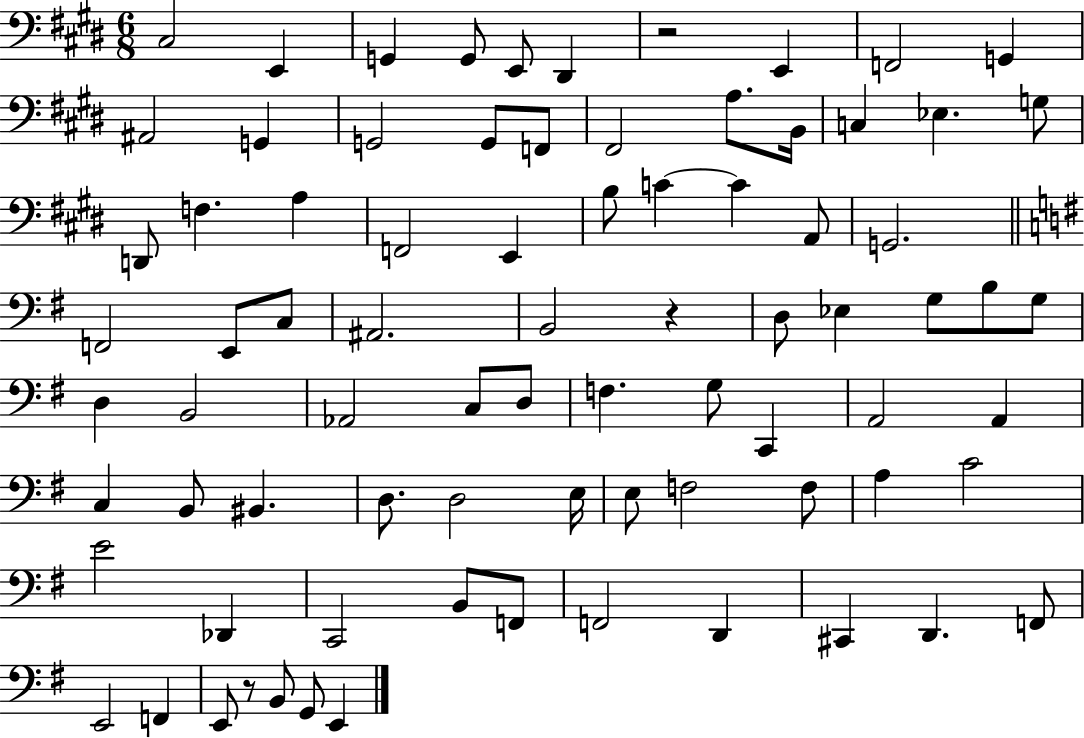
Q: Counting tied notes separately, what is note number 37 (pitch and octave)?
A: Eb3